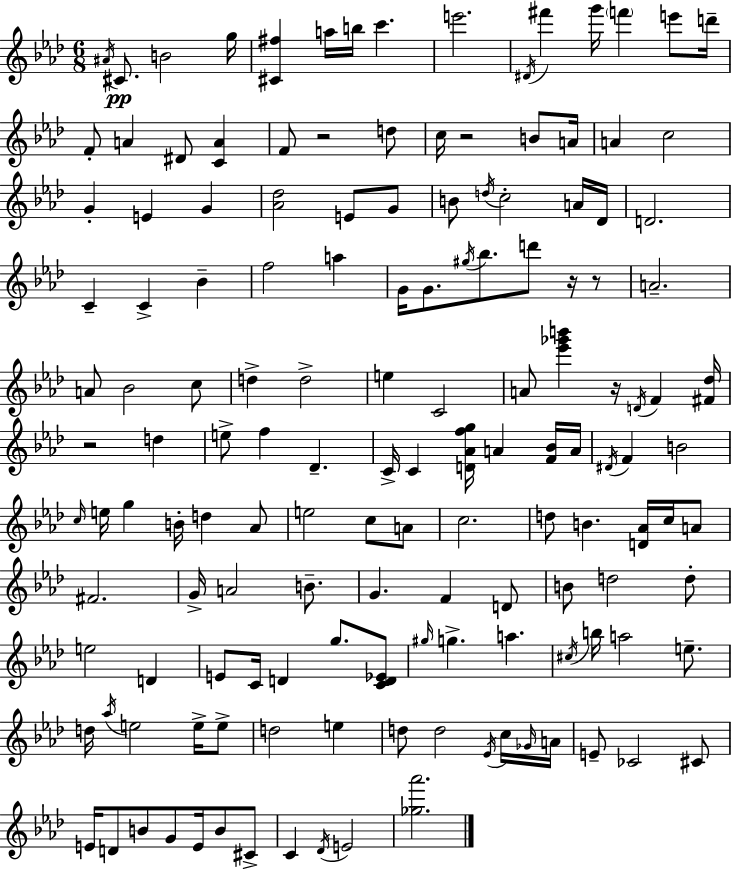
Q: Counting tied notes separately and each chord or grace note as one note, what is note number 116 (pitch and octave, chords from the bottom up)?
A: E5